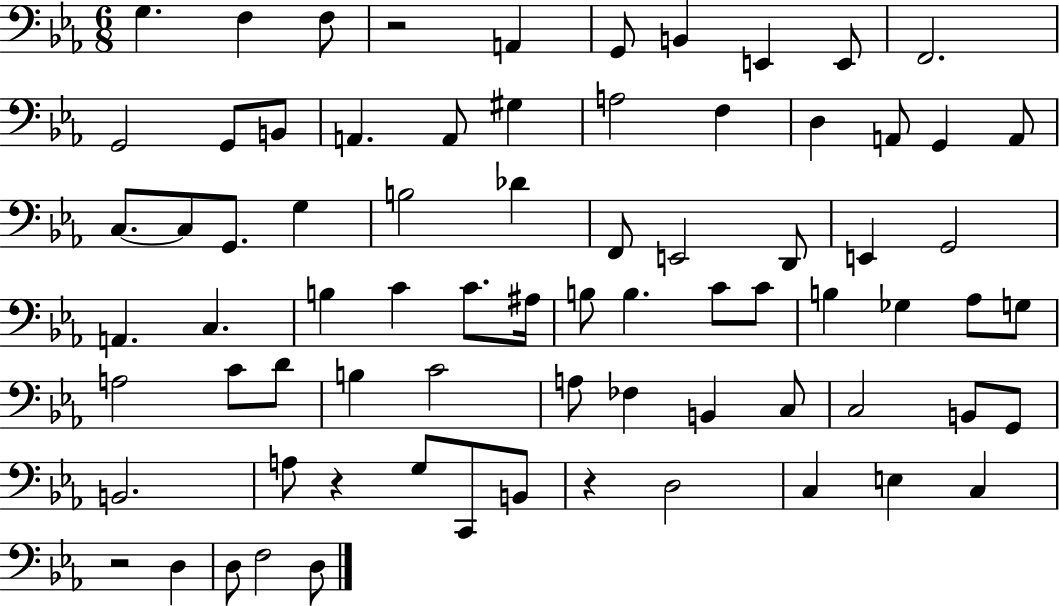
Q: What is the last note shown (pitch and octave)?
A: D3